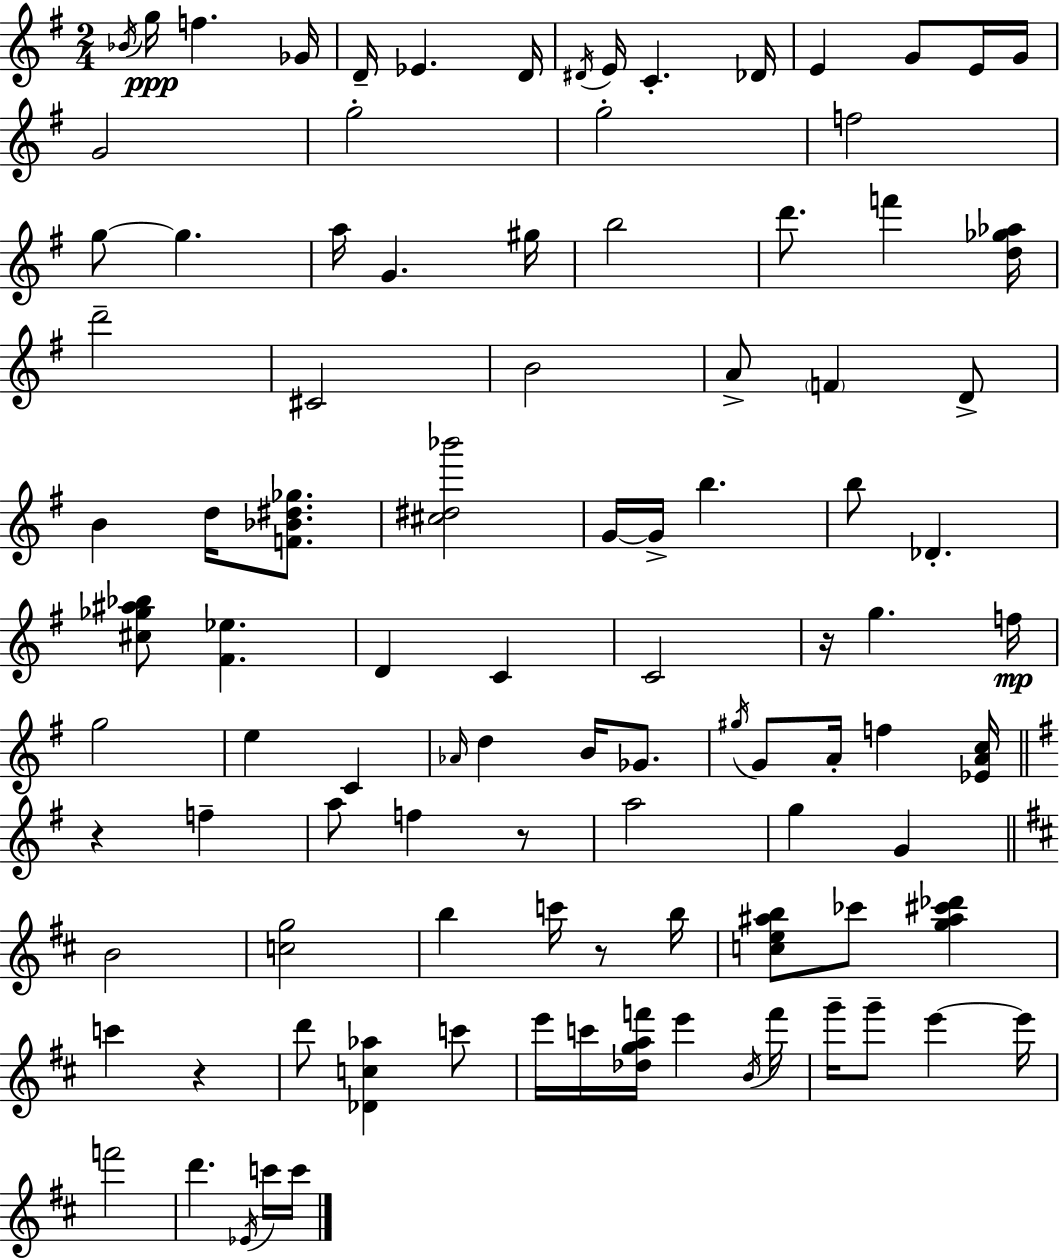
X:1
T:
M:2/4
L:1/8
K:G
{/_B/2} !ppp!g/2 =f3 _G/2 | !tenuto!D/2 _E3 D/2 | {/^D/2} E/2 .C3 _D/2 | E2 G E/2 G/2 |
G4 | .g4 | .g4 | =f4 |
g- g3 | a/2 G3 ^g/2 | b4 | d'3/2 =f'2 [d_g_a]/2 |
!tenuto!d'4 | ^C4 | B4 | !accent!A =F2 !accent!D |
B2 d/2 [=F_B^d_g]3/2 | [^c^d_b']4 | G/2- !accent!G/2 b3 | b ._D3 |
[^c_g^a_b] [F_e]3 | D2 C2 | C4 | z/2 g3 !mp!=f/2 |
g4 | e2 C2 | {_A/2} d2 B/2 _G3/2 | {/^g/2} =G .A/2 =f2 [_EAc]/2 ||
K:G
z2 !tenuto!=f2 | a =f2 z | a4 | g2 G2 ||
K:D
B4 | [=cg]4 | b2 =c'/2 z b/2 | [=ce^ab] _c' [g^a^c'_d']2 |
=c'2 z2 | d' [_D=c_a]2 =c' | e'/2 =c'/2 [_dga=f']/2 e'2 {/B/2} =f'/2 | !tenuto!g'/2 !tenuto!g' e'2- e'/2 |
=f'4 | d'3 {/_E/2} =c'/2 =c'/2 |]